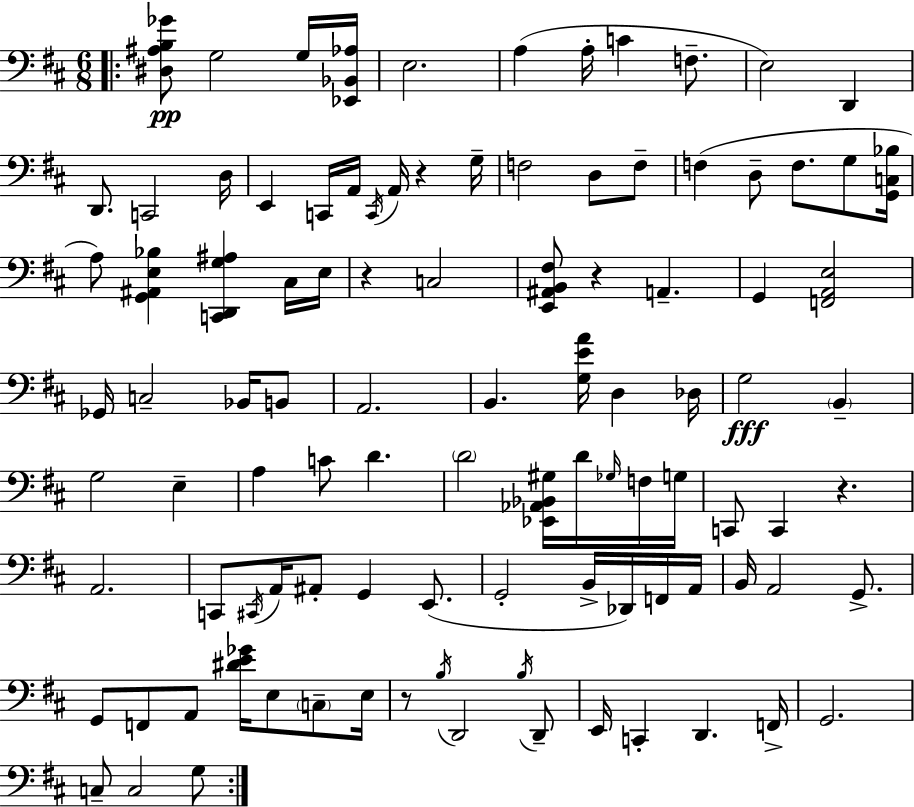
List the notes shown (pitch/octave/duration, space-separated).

[D#3,A#3,B3,Gb4]/e G3/h G3/s [Eb2,Bb2,Ab3]/s E3/h. A3/q A3/s C4/q F3/e. E3/h D2/q D2/e. C2/h D3/s E2/q C2/s A2/s {C2/s} A2/s R/q G3/s F3/h D3/e F3/e F3/q D3/e F3/e. G3/e [G2,C3,Bb3]/s A3/e [G2,A#2,E3,Bb3]/q [C2,D2,G3,A#3]/q C#3/s E3/s R/q C3/h [E2,A#2,B2,F#3]/e R/q A2/q. G2/q [F2,A2,E3]/h Gb2/s C3/h Bb2/s B2/e A2/h. B2/q. [G3,E4,A4]/s D3/q Db3/s G3/h B2/q G3/h E3/q A3/q C4/e D4/q. D4/h [Eb2,Ab2,Bb2,G#3]/s D4/s {Gb3/s} F3/s G3/s C2/e C2/q R/q. A2/h. C2/e {C#2/s} A2/s A#2/e G2/q E2/e. G2/h B2/s Db2/s F2/s A2/s B2/s A2/h G2/e. G2/e F2/e A2/e [D#4,E4,Gb4]/s E3/e C3/e E3/s R/e {B3/s} D2/h {B3/s} D2/e E2/s C2/q D2/q. F2/s G2/h. C3/e C3/h G3/e